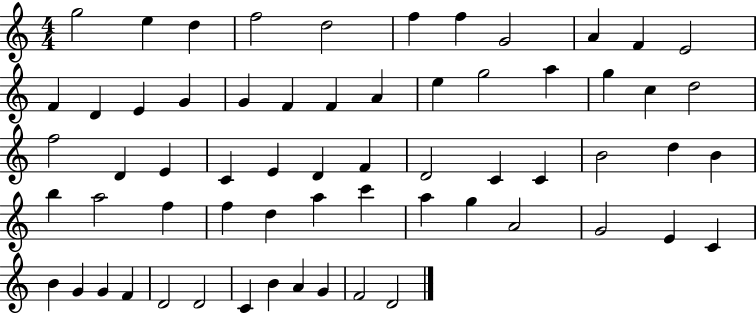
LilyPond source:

{
  \clef treble
  \numericTimeSignature
  \time 4/4
  \key c \major
  g''2 e''4 d''4 | f''2 d''2 | f''4 f''4 g'2 | a'4 f'4 e'2 | \break f'4 d'4 e'4 g'4 | g'4 f'4 f'4 a'4 | e''4 g''2 a''4 | g''4 c''4 d''2 | \break f''2 d'4 e'4 | c'4 e'4 d'4 f'4 | d'2 c'4 c'4 | b'2 d''4 b'4 | \break b''4 a''2 f''4 | f''4 d''4 a''4 c'''4 | a''4 g''4 a'2 | g'2 e'4 c'4 | \break b'4 g'4 g'4 f'4 | d'2 d'2 | c'4 b'4 a'4 g'4 | f'2 d'2 | \break \bar "|."
}